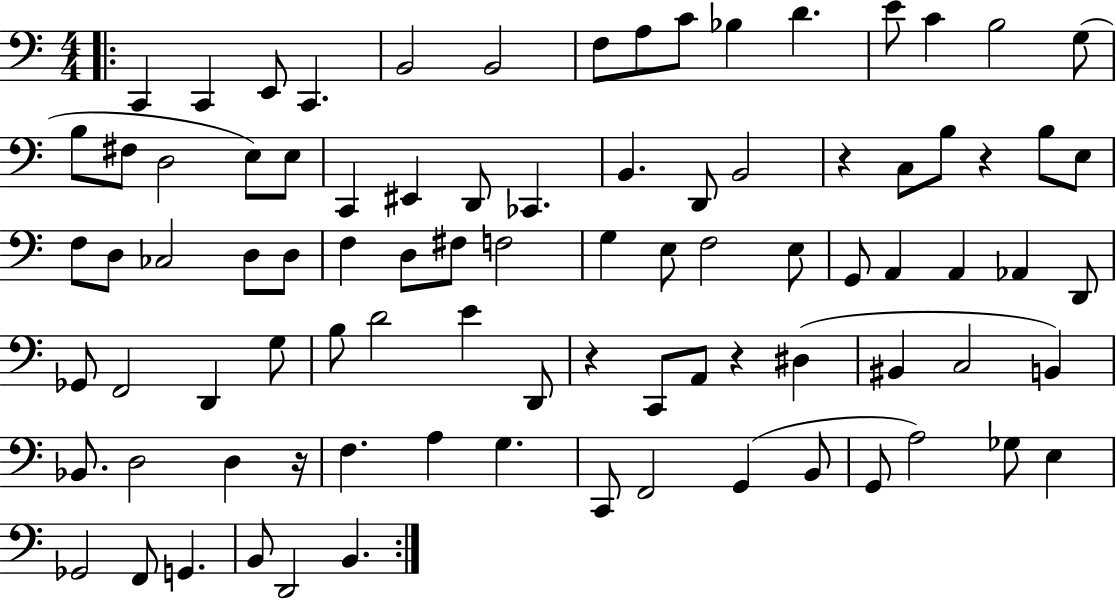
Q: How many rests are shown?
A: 5